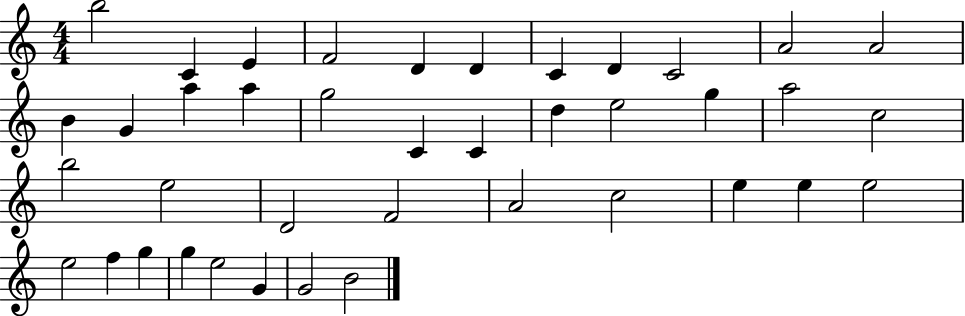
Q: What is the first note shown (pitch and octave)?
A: B5